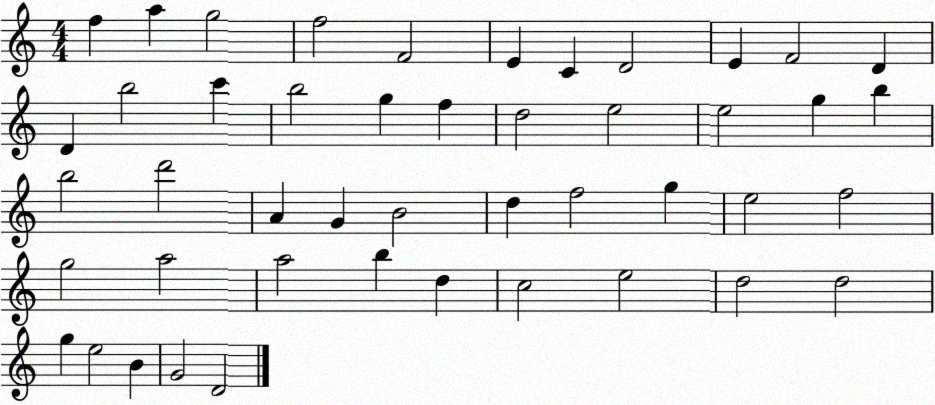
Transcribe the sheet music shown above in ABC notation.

X:1
T:
M:4/4
L:1/8
K:C
f2 a2 g4 | f4 F4 | E2 C2 D4 | E2 F4 D2 |
D2 b4 c'2 | b4 g2 f2 | d4 e4 | e4 g2 b2 |
b4 d'4 | A2 G2 B4 | d2 f4 g2 | e4 f4 |
g4 a4 | a4 b2 d2 | c4 e4 | d4 d4 |
g2 e4 B2 | G4 D4 |]